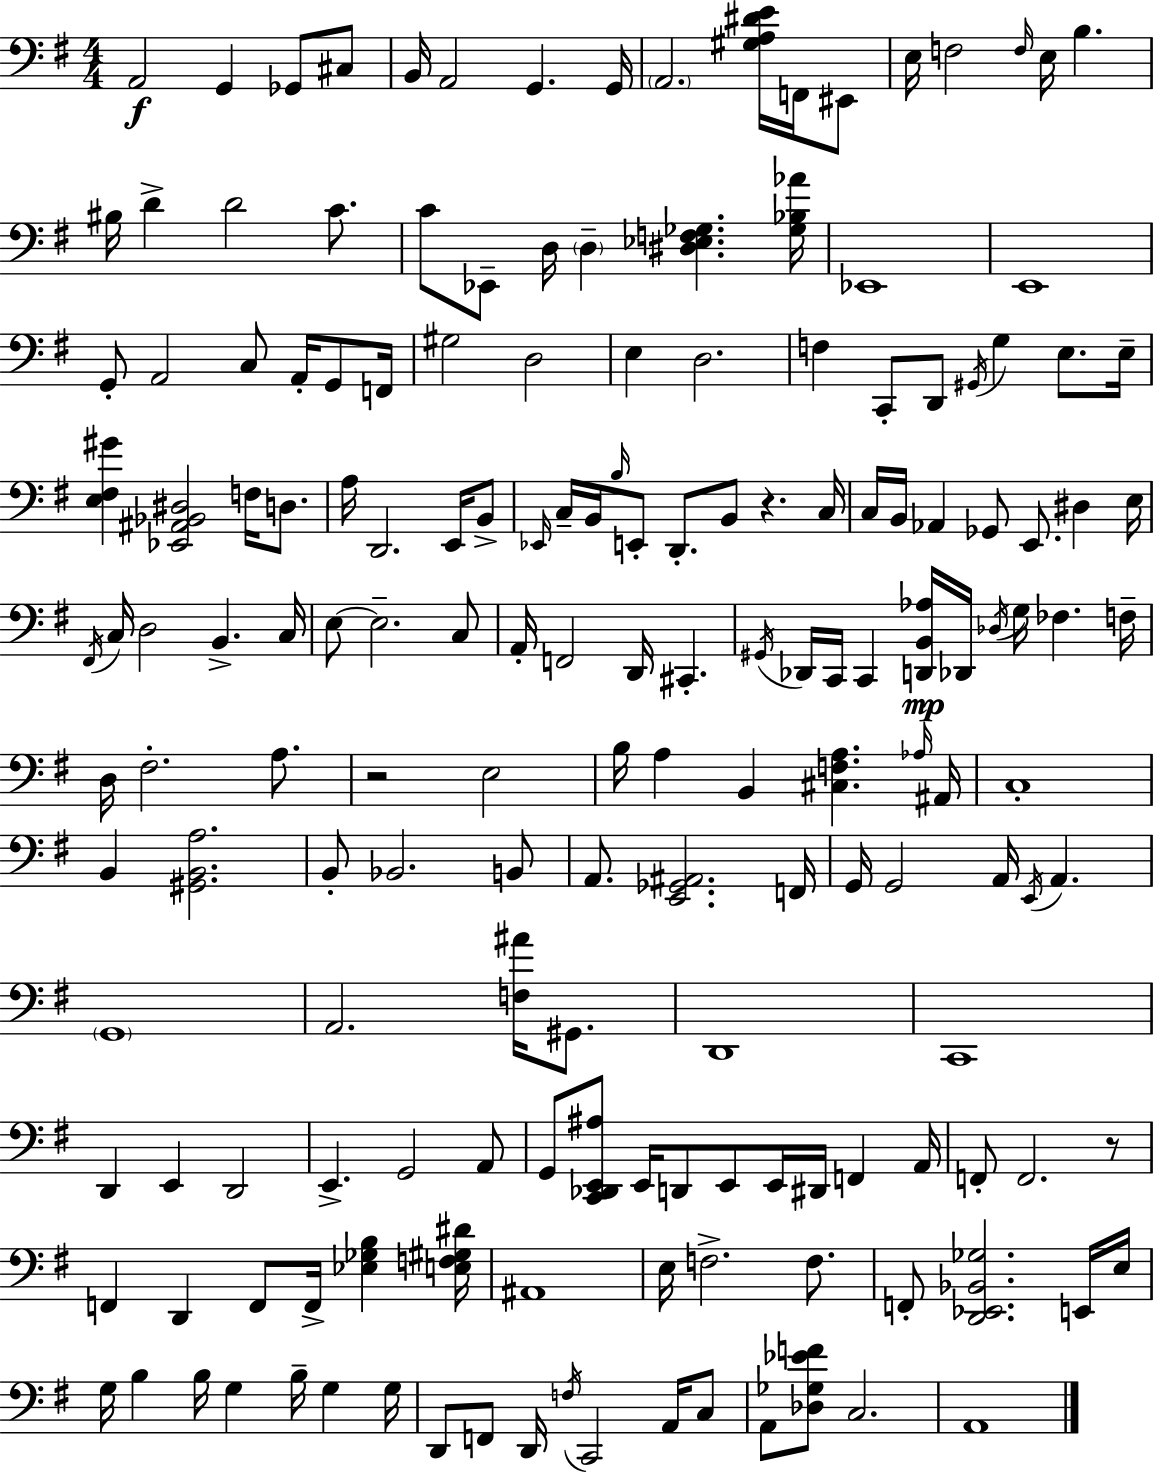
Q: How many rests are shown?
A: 3